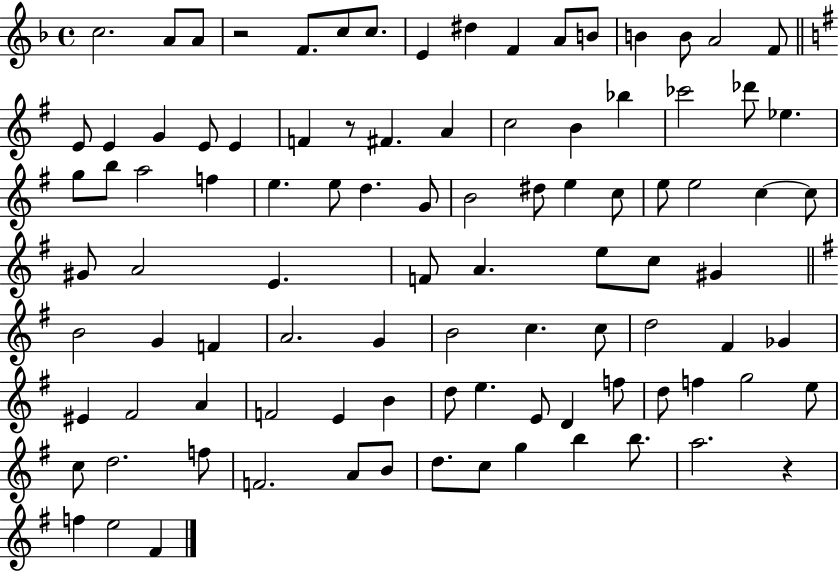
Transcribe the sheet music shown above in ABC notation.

X:1
T:
M:C
L:1/8
K:F
c6 A A | z4 F3/2 c c3/2 | E2 ^d2 F2 A =B | =B2 =B A4 F ||
K:G
E E2 G2 E E2 | =F2 z ^F3 A2 | c4 B2 _b2 | _c'4 _d' _e3 |
g b a4 =f2 | e3 e d3 G | B4 ^d e2 c | e e4 c2- c |
^G A4 E3 | =F A3 e c ^G2 ||
K:G
B4 G2 =F2 | A6 G2 | B4 c3 c | d4 F2 _G2 |
^E2 F4 A2 | =F4 E2 B2 | d e3 E D2 =f | d =f2 g4 e |
c d6 =f | =F6 A B | d3/2 c g2 b2 b3/2 | a6 z2 |
=f2 e4 ^F2 |]